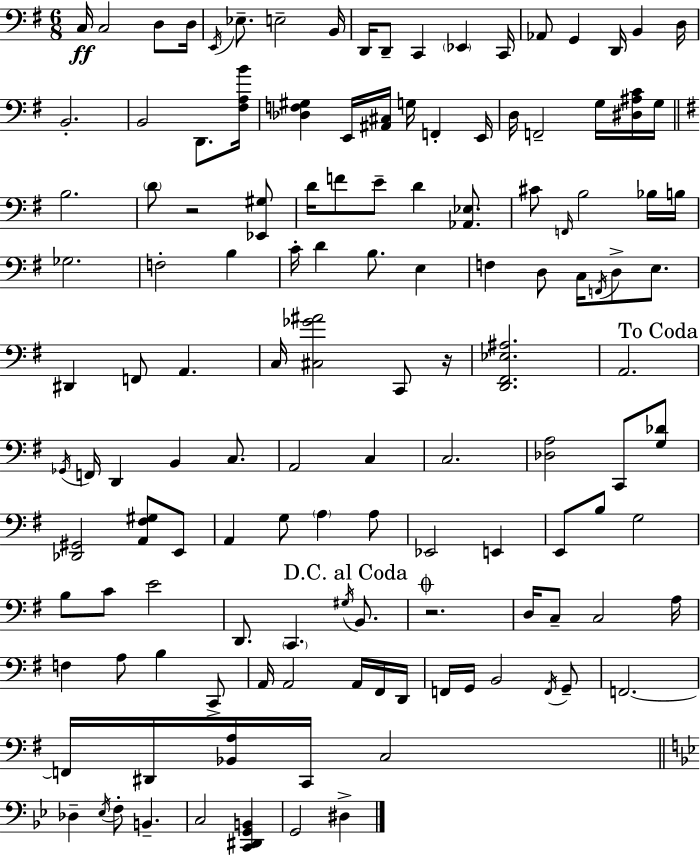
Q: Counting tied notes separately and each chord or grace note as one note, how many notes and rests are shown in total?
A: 132